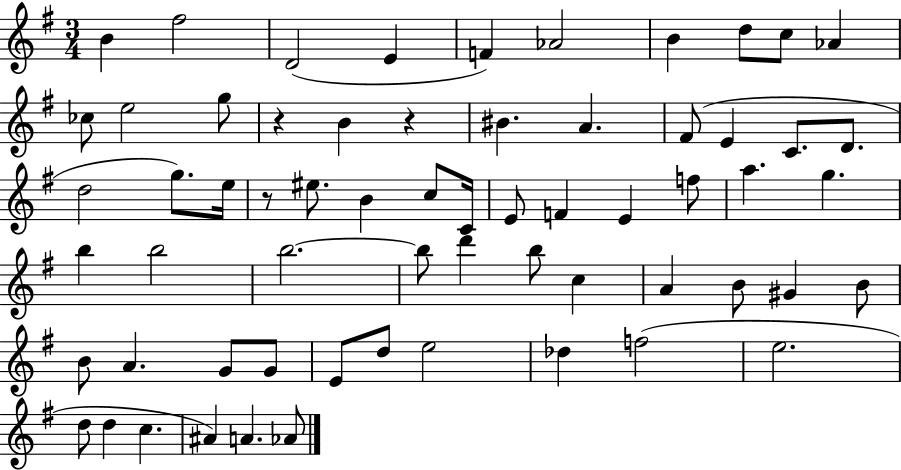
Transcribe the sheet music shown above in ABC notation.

X:1
T:
M:3/4
L:1/8
K:G
B2 f4 | (D4 E2 | =F2) _A4 | B2 d c _A2 |
_c e4 g | z2 B2 z2 | ^B3 A3 | (F E2 C3/2 D3/2 |
d4 g3/2) e/2 | z ^e3/2 B2 c C/2 | E =F2 E2 =f | a3 g3 |
b2 b4 | b6- | b d'2 b c2 | A2 B ^G2 B |
B A3 G G | E d e4 | _d2 (=f4 | e6 |
d d2 c3 | ^A2) =A3 _A |]